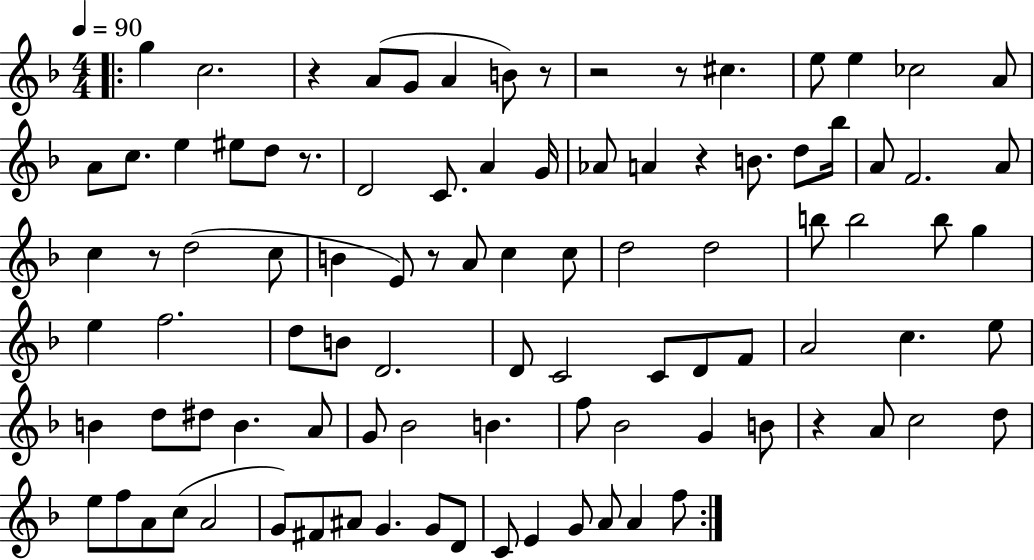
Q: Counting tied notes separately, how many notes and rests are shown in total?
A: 96